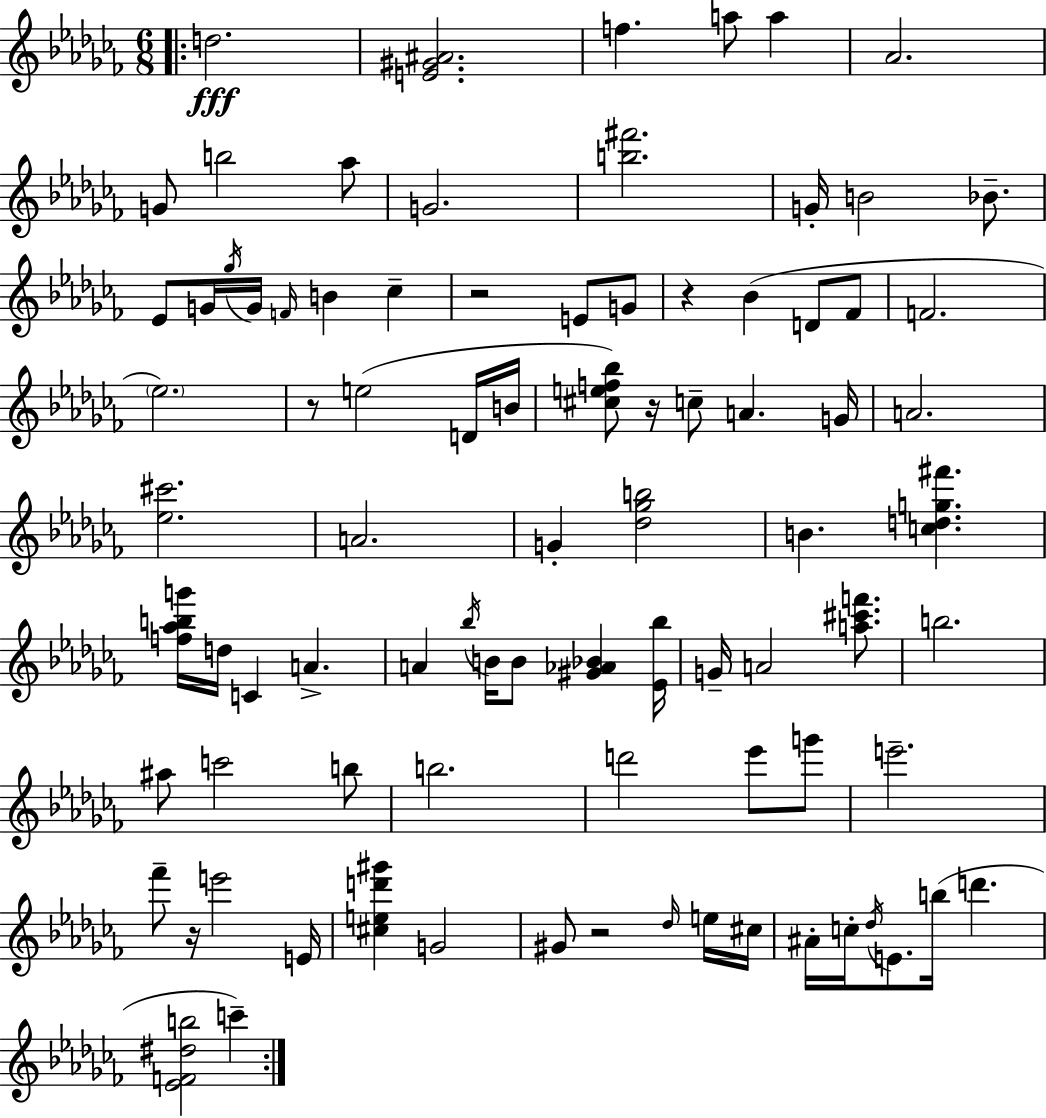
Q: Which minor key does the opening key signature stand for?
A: Ab minor